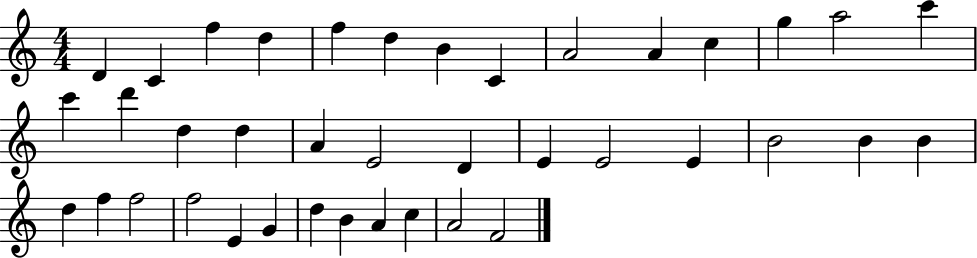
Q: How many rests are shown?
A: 0